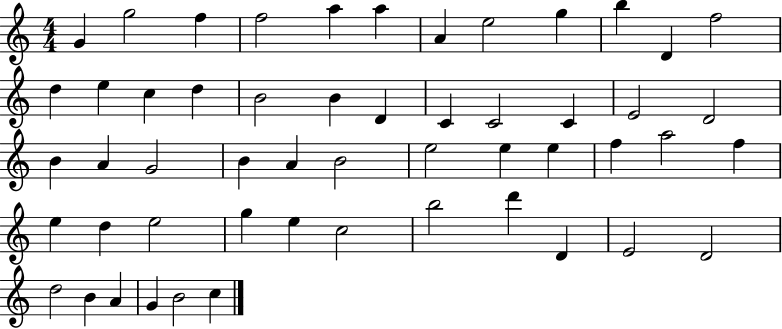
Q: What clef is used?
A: treble